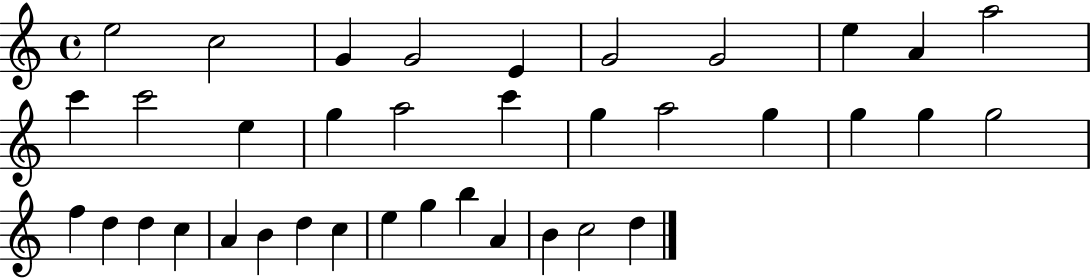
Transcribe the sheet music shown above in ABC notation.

X:1
T:
M:C
L:1/8
K:C
e4 c4 | G2 G4 E2 | G4 G4 | e2 A2 a4 |
c'2 c'4 e2 | g2 a4 c'2 | g2 a4 g2 | g2 g2 g4 |
f2 d2 d2 c2 | A2 B2 d2 c2 | e2 g2 b2 A2 | B2 c4 d2 |]